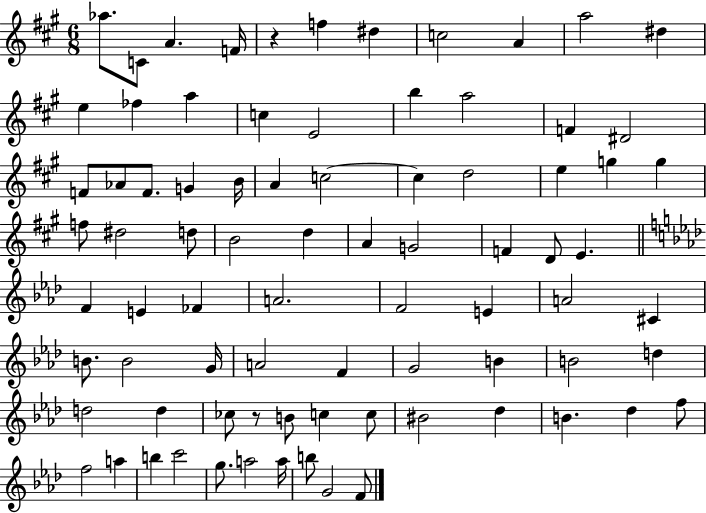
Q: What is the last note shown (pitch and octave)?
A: F4